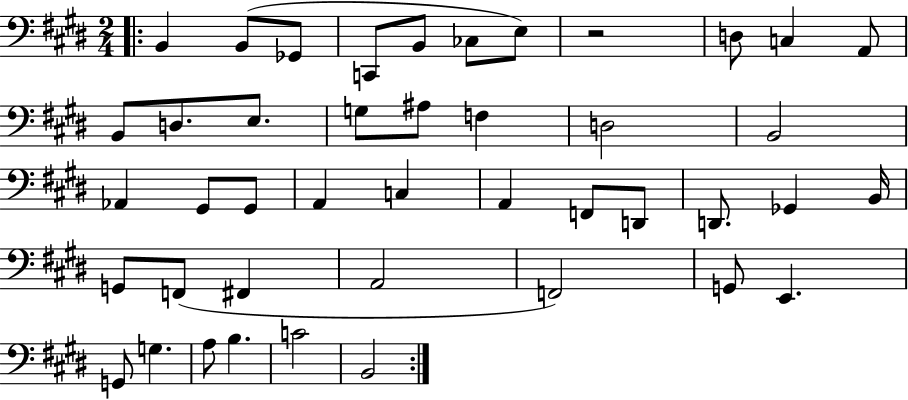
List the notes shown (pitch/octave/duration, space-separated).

B2/q B2/e Gb2/e C2/e B2/e Cb3/e E3/e R/h D3/e C3/q A2/e B2/e D3/e. E3/e. G3/e A#3/e F3/q D3/h B2/h Ab2/q G#2/e G#2/e A2/q C3/q A2/q F2/e D2/e D2/e. Gb2/q B2/s G2/e F2/e F#2/q A2/h F2/h G2/e E2/q. G2/e G3/q. A3/e B3/q. C4/h B2/h